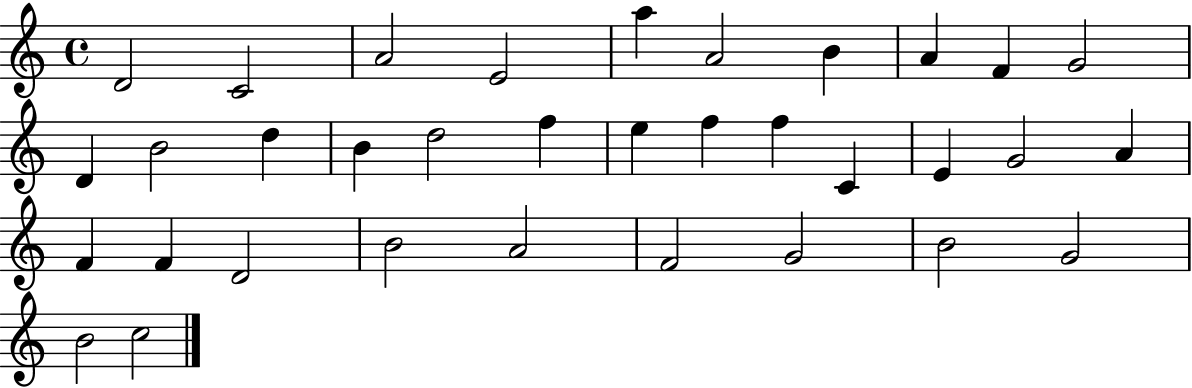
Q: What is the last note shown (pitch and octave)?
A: C5